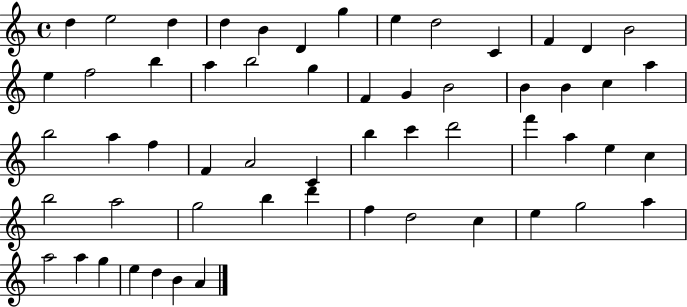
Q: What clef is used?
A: treble